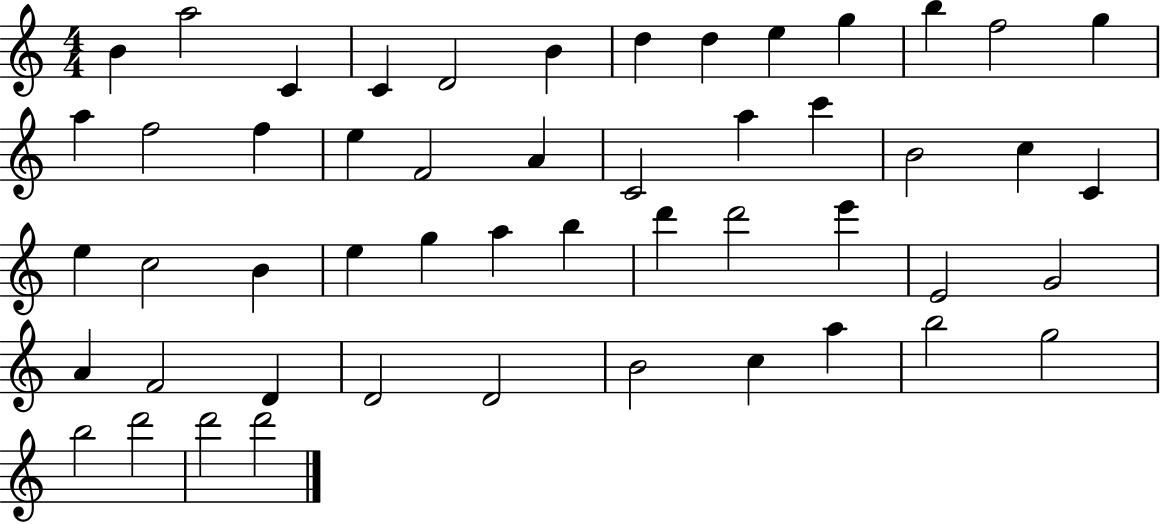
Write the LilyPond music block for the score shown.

{
  \clef treble
  \numericTimeSignature
  \time 4/4
  \key c \major
  b'4 a''2 c'4 | c'4 d'2 b'4 | d''4 d''4 e''4 g''4 | b''4 f''2 g''4 | \break a''4 f''2 f''4 | e''4 f'2 a'4 | c'2 a''4 c'''4 | b'2 c''4 c'4 | \break e''4 c''2 b'4 | e''4 g''4 a''4 b''4 | d'''4 d'''2 e'''4 | e'2 g'2 | \break a'4 f'2 d'4 | d'2 d'2 | b'2 c''4 a''4 | b''2 g''2 | \break b''2 d'''2 | d'''2 d'''2 | \bar "|."
}